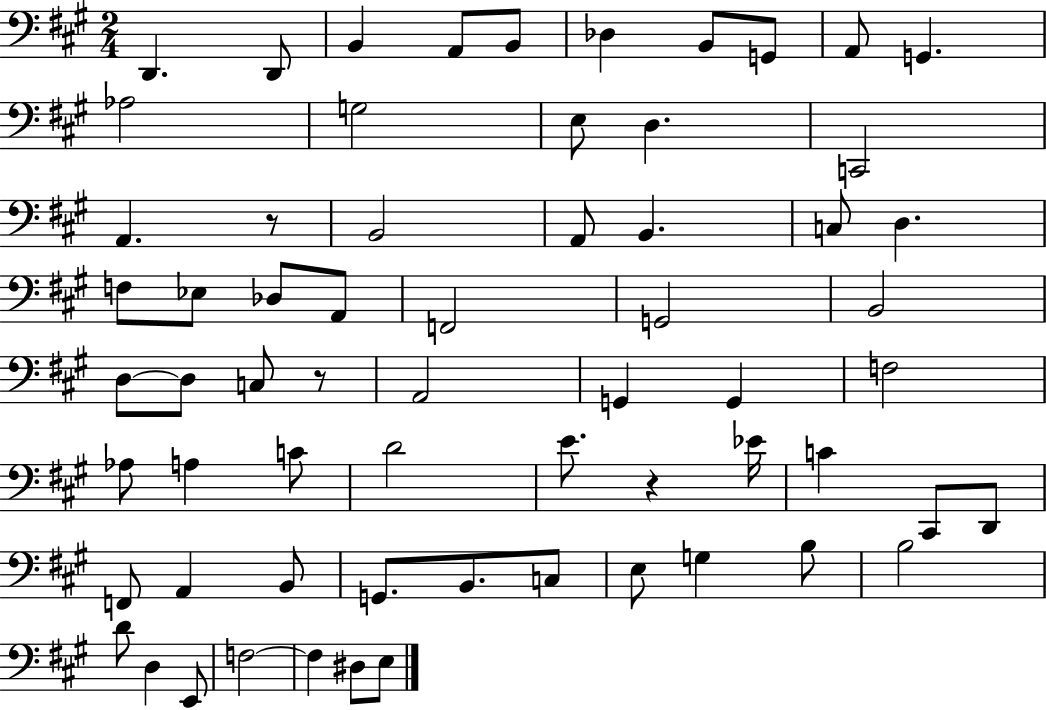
X:1
T:
M:2/4
L:1/8
K:A clef=bass
D,,3 D,, | B,,2 A,, B,, | _D,2 B,, =G,, | A,, =G,,3 |
_A,4 | =G,4 | E, D,3 | =C,,4 |
A,,3 z | B,,4 | A,, B,,3 | =C, D,3 |
=F, _E, _D, A,, | =F,,4 | =G,,4 | B,,4 |
D,- D, =C, z | A,,4 | =G,,2 =G,,2 | =F,4 |
_A, =A,2 =C | D4 | E3/2 z2 _E/2 | =C2 ^C,, D,, |
=F,, A,,2 B,, | =G,,3/2 B,,3/2 =C, | E, =G,2 B, | B,4 |
D D,2 E,, | =F,4- | =F,2 ^D, E, |]